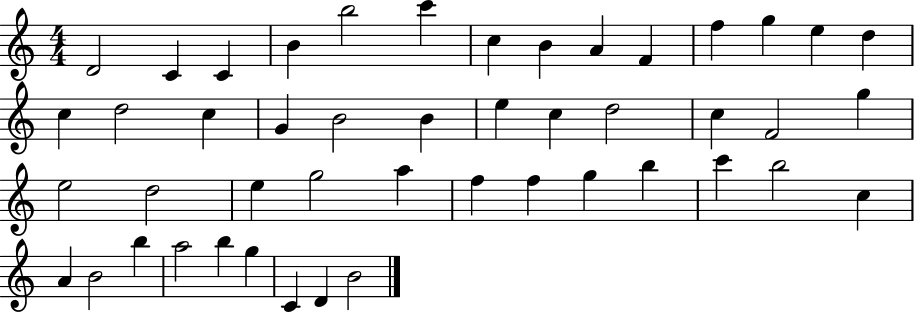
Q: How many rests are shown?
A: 0